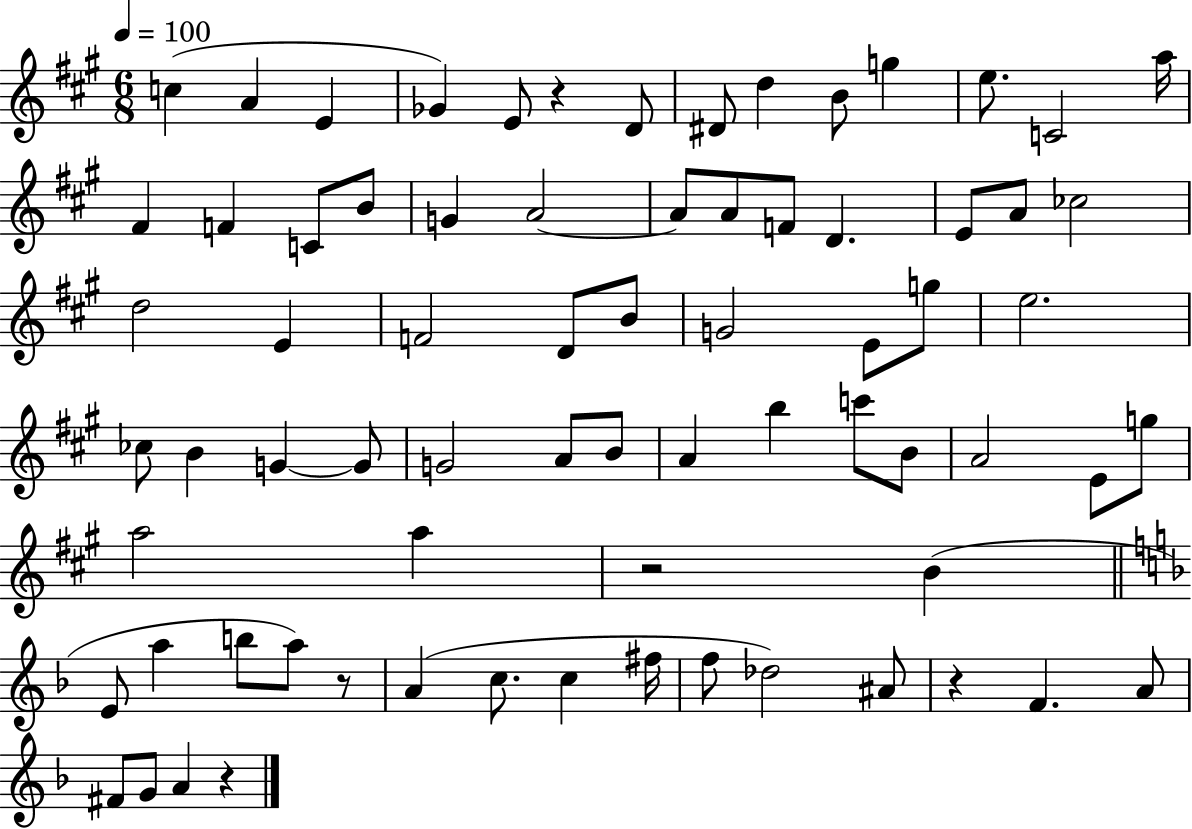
X:1
T:
M:6/8
L:1/8
Q:1/4=100
K:A
(=c2 A2 E2 | _G2) E z2 D | ^D =d2 B =g2 | e3/2 =C4 a/2 |
F2 =F2 =C B | =G2 A4- | A A =F D3 | E A _c4 |
d4 E2 | =F4 D B | =G4 E =g | e6 |
_c B2 =G2- =G | =G4 A B | A2 b2 =c' B | A4 E =g |
a4 a2 | z4 (B2 ||
K:Dm
E a2 =b a) z | (A2 c3/2 c2 ^f/2 | f _d4) ^A | z2 F3 A |
^F G A2 z2 |]